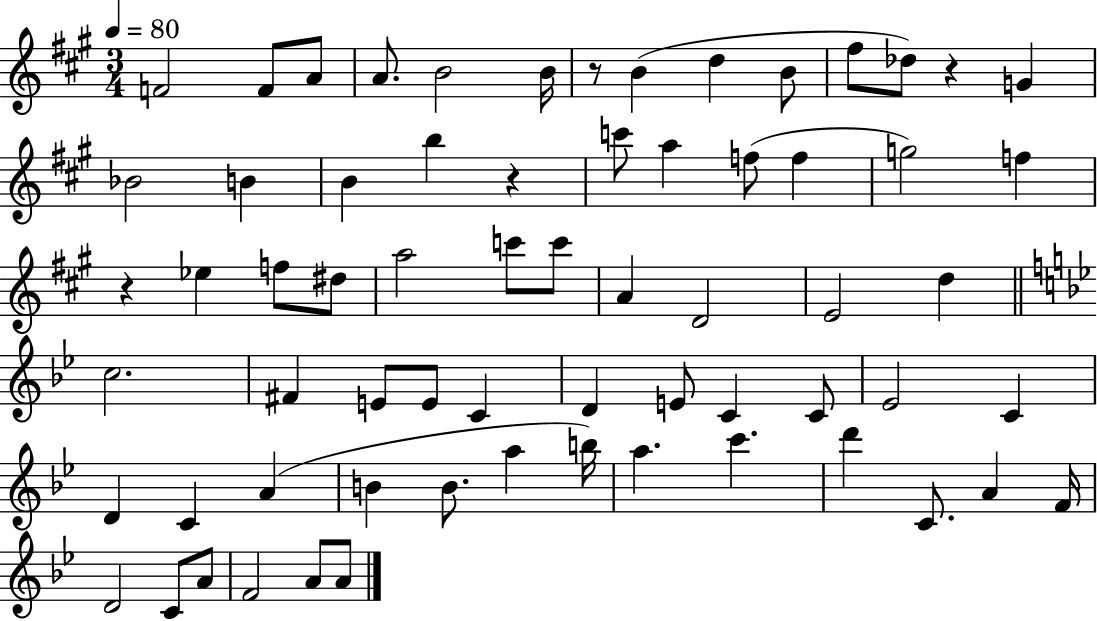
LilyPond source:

{
  \clef treble
  \numericTimeSignature
  \time 3/4
  \key a \major
  \tempo 4 = 80
  f'2 f'8 a'8 | a'8. b'2 b'16 | r8 b'4( d''4 b'8 | fis''8 des''8) r4 g'4 | \break bes'2 b'4 | b'4 b''4 r4 | c'''8 a''4 f''8( f''4 | g''2) f''4 | \break r4 ees''4 f''8 dis''8 | a''2 c'''8 c'''8 | a'4 d'2 | e'2 d''4 | \break \bar "||" \break \key bes \major c''2. | fis'4 e'8 e'8 c'4 | d'4 e'8 c'4 c'8 | ees'2 c'4 | \break d'4 c'4 a'4( | b'4 b'8. a''4 b''16) | a''4. c'''4. | d'''4 c'8. a'4 f'16 | \break d'2 c'8 a'8 | f'2 a'8 a'8 | \bar "|."
}